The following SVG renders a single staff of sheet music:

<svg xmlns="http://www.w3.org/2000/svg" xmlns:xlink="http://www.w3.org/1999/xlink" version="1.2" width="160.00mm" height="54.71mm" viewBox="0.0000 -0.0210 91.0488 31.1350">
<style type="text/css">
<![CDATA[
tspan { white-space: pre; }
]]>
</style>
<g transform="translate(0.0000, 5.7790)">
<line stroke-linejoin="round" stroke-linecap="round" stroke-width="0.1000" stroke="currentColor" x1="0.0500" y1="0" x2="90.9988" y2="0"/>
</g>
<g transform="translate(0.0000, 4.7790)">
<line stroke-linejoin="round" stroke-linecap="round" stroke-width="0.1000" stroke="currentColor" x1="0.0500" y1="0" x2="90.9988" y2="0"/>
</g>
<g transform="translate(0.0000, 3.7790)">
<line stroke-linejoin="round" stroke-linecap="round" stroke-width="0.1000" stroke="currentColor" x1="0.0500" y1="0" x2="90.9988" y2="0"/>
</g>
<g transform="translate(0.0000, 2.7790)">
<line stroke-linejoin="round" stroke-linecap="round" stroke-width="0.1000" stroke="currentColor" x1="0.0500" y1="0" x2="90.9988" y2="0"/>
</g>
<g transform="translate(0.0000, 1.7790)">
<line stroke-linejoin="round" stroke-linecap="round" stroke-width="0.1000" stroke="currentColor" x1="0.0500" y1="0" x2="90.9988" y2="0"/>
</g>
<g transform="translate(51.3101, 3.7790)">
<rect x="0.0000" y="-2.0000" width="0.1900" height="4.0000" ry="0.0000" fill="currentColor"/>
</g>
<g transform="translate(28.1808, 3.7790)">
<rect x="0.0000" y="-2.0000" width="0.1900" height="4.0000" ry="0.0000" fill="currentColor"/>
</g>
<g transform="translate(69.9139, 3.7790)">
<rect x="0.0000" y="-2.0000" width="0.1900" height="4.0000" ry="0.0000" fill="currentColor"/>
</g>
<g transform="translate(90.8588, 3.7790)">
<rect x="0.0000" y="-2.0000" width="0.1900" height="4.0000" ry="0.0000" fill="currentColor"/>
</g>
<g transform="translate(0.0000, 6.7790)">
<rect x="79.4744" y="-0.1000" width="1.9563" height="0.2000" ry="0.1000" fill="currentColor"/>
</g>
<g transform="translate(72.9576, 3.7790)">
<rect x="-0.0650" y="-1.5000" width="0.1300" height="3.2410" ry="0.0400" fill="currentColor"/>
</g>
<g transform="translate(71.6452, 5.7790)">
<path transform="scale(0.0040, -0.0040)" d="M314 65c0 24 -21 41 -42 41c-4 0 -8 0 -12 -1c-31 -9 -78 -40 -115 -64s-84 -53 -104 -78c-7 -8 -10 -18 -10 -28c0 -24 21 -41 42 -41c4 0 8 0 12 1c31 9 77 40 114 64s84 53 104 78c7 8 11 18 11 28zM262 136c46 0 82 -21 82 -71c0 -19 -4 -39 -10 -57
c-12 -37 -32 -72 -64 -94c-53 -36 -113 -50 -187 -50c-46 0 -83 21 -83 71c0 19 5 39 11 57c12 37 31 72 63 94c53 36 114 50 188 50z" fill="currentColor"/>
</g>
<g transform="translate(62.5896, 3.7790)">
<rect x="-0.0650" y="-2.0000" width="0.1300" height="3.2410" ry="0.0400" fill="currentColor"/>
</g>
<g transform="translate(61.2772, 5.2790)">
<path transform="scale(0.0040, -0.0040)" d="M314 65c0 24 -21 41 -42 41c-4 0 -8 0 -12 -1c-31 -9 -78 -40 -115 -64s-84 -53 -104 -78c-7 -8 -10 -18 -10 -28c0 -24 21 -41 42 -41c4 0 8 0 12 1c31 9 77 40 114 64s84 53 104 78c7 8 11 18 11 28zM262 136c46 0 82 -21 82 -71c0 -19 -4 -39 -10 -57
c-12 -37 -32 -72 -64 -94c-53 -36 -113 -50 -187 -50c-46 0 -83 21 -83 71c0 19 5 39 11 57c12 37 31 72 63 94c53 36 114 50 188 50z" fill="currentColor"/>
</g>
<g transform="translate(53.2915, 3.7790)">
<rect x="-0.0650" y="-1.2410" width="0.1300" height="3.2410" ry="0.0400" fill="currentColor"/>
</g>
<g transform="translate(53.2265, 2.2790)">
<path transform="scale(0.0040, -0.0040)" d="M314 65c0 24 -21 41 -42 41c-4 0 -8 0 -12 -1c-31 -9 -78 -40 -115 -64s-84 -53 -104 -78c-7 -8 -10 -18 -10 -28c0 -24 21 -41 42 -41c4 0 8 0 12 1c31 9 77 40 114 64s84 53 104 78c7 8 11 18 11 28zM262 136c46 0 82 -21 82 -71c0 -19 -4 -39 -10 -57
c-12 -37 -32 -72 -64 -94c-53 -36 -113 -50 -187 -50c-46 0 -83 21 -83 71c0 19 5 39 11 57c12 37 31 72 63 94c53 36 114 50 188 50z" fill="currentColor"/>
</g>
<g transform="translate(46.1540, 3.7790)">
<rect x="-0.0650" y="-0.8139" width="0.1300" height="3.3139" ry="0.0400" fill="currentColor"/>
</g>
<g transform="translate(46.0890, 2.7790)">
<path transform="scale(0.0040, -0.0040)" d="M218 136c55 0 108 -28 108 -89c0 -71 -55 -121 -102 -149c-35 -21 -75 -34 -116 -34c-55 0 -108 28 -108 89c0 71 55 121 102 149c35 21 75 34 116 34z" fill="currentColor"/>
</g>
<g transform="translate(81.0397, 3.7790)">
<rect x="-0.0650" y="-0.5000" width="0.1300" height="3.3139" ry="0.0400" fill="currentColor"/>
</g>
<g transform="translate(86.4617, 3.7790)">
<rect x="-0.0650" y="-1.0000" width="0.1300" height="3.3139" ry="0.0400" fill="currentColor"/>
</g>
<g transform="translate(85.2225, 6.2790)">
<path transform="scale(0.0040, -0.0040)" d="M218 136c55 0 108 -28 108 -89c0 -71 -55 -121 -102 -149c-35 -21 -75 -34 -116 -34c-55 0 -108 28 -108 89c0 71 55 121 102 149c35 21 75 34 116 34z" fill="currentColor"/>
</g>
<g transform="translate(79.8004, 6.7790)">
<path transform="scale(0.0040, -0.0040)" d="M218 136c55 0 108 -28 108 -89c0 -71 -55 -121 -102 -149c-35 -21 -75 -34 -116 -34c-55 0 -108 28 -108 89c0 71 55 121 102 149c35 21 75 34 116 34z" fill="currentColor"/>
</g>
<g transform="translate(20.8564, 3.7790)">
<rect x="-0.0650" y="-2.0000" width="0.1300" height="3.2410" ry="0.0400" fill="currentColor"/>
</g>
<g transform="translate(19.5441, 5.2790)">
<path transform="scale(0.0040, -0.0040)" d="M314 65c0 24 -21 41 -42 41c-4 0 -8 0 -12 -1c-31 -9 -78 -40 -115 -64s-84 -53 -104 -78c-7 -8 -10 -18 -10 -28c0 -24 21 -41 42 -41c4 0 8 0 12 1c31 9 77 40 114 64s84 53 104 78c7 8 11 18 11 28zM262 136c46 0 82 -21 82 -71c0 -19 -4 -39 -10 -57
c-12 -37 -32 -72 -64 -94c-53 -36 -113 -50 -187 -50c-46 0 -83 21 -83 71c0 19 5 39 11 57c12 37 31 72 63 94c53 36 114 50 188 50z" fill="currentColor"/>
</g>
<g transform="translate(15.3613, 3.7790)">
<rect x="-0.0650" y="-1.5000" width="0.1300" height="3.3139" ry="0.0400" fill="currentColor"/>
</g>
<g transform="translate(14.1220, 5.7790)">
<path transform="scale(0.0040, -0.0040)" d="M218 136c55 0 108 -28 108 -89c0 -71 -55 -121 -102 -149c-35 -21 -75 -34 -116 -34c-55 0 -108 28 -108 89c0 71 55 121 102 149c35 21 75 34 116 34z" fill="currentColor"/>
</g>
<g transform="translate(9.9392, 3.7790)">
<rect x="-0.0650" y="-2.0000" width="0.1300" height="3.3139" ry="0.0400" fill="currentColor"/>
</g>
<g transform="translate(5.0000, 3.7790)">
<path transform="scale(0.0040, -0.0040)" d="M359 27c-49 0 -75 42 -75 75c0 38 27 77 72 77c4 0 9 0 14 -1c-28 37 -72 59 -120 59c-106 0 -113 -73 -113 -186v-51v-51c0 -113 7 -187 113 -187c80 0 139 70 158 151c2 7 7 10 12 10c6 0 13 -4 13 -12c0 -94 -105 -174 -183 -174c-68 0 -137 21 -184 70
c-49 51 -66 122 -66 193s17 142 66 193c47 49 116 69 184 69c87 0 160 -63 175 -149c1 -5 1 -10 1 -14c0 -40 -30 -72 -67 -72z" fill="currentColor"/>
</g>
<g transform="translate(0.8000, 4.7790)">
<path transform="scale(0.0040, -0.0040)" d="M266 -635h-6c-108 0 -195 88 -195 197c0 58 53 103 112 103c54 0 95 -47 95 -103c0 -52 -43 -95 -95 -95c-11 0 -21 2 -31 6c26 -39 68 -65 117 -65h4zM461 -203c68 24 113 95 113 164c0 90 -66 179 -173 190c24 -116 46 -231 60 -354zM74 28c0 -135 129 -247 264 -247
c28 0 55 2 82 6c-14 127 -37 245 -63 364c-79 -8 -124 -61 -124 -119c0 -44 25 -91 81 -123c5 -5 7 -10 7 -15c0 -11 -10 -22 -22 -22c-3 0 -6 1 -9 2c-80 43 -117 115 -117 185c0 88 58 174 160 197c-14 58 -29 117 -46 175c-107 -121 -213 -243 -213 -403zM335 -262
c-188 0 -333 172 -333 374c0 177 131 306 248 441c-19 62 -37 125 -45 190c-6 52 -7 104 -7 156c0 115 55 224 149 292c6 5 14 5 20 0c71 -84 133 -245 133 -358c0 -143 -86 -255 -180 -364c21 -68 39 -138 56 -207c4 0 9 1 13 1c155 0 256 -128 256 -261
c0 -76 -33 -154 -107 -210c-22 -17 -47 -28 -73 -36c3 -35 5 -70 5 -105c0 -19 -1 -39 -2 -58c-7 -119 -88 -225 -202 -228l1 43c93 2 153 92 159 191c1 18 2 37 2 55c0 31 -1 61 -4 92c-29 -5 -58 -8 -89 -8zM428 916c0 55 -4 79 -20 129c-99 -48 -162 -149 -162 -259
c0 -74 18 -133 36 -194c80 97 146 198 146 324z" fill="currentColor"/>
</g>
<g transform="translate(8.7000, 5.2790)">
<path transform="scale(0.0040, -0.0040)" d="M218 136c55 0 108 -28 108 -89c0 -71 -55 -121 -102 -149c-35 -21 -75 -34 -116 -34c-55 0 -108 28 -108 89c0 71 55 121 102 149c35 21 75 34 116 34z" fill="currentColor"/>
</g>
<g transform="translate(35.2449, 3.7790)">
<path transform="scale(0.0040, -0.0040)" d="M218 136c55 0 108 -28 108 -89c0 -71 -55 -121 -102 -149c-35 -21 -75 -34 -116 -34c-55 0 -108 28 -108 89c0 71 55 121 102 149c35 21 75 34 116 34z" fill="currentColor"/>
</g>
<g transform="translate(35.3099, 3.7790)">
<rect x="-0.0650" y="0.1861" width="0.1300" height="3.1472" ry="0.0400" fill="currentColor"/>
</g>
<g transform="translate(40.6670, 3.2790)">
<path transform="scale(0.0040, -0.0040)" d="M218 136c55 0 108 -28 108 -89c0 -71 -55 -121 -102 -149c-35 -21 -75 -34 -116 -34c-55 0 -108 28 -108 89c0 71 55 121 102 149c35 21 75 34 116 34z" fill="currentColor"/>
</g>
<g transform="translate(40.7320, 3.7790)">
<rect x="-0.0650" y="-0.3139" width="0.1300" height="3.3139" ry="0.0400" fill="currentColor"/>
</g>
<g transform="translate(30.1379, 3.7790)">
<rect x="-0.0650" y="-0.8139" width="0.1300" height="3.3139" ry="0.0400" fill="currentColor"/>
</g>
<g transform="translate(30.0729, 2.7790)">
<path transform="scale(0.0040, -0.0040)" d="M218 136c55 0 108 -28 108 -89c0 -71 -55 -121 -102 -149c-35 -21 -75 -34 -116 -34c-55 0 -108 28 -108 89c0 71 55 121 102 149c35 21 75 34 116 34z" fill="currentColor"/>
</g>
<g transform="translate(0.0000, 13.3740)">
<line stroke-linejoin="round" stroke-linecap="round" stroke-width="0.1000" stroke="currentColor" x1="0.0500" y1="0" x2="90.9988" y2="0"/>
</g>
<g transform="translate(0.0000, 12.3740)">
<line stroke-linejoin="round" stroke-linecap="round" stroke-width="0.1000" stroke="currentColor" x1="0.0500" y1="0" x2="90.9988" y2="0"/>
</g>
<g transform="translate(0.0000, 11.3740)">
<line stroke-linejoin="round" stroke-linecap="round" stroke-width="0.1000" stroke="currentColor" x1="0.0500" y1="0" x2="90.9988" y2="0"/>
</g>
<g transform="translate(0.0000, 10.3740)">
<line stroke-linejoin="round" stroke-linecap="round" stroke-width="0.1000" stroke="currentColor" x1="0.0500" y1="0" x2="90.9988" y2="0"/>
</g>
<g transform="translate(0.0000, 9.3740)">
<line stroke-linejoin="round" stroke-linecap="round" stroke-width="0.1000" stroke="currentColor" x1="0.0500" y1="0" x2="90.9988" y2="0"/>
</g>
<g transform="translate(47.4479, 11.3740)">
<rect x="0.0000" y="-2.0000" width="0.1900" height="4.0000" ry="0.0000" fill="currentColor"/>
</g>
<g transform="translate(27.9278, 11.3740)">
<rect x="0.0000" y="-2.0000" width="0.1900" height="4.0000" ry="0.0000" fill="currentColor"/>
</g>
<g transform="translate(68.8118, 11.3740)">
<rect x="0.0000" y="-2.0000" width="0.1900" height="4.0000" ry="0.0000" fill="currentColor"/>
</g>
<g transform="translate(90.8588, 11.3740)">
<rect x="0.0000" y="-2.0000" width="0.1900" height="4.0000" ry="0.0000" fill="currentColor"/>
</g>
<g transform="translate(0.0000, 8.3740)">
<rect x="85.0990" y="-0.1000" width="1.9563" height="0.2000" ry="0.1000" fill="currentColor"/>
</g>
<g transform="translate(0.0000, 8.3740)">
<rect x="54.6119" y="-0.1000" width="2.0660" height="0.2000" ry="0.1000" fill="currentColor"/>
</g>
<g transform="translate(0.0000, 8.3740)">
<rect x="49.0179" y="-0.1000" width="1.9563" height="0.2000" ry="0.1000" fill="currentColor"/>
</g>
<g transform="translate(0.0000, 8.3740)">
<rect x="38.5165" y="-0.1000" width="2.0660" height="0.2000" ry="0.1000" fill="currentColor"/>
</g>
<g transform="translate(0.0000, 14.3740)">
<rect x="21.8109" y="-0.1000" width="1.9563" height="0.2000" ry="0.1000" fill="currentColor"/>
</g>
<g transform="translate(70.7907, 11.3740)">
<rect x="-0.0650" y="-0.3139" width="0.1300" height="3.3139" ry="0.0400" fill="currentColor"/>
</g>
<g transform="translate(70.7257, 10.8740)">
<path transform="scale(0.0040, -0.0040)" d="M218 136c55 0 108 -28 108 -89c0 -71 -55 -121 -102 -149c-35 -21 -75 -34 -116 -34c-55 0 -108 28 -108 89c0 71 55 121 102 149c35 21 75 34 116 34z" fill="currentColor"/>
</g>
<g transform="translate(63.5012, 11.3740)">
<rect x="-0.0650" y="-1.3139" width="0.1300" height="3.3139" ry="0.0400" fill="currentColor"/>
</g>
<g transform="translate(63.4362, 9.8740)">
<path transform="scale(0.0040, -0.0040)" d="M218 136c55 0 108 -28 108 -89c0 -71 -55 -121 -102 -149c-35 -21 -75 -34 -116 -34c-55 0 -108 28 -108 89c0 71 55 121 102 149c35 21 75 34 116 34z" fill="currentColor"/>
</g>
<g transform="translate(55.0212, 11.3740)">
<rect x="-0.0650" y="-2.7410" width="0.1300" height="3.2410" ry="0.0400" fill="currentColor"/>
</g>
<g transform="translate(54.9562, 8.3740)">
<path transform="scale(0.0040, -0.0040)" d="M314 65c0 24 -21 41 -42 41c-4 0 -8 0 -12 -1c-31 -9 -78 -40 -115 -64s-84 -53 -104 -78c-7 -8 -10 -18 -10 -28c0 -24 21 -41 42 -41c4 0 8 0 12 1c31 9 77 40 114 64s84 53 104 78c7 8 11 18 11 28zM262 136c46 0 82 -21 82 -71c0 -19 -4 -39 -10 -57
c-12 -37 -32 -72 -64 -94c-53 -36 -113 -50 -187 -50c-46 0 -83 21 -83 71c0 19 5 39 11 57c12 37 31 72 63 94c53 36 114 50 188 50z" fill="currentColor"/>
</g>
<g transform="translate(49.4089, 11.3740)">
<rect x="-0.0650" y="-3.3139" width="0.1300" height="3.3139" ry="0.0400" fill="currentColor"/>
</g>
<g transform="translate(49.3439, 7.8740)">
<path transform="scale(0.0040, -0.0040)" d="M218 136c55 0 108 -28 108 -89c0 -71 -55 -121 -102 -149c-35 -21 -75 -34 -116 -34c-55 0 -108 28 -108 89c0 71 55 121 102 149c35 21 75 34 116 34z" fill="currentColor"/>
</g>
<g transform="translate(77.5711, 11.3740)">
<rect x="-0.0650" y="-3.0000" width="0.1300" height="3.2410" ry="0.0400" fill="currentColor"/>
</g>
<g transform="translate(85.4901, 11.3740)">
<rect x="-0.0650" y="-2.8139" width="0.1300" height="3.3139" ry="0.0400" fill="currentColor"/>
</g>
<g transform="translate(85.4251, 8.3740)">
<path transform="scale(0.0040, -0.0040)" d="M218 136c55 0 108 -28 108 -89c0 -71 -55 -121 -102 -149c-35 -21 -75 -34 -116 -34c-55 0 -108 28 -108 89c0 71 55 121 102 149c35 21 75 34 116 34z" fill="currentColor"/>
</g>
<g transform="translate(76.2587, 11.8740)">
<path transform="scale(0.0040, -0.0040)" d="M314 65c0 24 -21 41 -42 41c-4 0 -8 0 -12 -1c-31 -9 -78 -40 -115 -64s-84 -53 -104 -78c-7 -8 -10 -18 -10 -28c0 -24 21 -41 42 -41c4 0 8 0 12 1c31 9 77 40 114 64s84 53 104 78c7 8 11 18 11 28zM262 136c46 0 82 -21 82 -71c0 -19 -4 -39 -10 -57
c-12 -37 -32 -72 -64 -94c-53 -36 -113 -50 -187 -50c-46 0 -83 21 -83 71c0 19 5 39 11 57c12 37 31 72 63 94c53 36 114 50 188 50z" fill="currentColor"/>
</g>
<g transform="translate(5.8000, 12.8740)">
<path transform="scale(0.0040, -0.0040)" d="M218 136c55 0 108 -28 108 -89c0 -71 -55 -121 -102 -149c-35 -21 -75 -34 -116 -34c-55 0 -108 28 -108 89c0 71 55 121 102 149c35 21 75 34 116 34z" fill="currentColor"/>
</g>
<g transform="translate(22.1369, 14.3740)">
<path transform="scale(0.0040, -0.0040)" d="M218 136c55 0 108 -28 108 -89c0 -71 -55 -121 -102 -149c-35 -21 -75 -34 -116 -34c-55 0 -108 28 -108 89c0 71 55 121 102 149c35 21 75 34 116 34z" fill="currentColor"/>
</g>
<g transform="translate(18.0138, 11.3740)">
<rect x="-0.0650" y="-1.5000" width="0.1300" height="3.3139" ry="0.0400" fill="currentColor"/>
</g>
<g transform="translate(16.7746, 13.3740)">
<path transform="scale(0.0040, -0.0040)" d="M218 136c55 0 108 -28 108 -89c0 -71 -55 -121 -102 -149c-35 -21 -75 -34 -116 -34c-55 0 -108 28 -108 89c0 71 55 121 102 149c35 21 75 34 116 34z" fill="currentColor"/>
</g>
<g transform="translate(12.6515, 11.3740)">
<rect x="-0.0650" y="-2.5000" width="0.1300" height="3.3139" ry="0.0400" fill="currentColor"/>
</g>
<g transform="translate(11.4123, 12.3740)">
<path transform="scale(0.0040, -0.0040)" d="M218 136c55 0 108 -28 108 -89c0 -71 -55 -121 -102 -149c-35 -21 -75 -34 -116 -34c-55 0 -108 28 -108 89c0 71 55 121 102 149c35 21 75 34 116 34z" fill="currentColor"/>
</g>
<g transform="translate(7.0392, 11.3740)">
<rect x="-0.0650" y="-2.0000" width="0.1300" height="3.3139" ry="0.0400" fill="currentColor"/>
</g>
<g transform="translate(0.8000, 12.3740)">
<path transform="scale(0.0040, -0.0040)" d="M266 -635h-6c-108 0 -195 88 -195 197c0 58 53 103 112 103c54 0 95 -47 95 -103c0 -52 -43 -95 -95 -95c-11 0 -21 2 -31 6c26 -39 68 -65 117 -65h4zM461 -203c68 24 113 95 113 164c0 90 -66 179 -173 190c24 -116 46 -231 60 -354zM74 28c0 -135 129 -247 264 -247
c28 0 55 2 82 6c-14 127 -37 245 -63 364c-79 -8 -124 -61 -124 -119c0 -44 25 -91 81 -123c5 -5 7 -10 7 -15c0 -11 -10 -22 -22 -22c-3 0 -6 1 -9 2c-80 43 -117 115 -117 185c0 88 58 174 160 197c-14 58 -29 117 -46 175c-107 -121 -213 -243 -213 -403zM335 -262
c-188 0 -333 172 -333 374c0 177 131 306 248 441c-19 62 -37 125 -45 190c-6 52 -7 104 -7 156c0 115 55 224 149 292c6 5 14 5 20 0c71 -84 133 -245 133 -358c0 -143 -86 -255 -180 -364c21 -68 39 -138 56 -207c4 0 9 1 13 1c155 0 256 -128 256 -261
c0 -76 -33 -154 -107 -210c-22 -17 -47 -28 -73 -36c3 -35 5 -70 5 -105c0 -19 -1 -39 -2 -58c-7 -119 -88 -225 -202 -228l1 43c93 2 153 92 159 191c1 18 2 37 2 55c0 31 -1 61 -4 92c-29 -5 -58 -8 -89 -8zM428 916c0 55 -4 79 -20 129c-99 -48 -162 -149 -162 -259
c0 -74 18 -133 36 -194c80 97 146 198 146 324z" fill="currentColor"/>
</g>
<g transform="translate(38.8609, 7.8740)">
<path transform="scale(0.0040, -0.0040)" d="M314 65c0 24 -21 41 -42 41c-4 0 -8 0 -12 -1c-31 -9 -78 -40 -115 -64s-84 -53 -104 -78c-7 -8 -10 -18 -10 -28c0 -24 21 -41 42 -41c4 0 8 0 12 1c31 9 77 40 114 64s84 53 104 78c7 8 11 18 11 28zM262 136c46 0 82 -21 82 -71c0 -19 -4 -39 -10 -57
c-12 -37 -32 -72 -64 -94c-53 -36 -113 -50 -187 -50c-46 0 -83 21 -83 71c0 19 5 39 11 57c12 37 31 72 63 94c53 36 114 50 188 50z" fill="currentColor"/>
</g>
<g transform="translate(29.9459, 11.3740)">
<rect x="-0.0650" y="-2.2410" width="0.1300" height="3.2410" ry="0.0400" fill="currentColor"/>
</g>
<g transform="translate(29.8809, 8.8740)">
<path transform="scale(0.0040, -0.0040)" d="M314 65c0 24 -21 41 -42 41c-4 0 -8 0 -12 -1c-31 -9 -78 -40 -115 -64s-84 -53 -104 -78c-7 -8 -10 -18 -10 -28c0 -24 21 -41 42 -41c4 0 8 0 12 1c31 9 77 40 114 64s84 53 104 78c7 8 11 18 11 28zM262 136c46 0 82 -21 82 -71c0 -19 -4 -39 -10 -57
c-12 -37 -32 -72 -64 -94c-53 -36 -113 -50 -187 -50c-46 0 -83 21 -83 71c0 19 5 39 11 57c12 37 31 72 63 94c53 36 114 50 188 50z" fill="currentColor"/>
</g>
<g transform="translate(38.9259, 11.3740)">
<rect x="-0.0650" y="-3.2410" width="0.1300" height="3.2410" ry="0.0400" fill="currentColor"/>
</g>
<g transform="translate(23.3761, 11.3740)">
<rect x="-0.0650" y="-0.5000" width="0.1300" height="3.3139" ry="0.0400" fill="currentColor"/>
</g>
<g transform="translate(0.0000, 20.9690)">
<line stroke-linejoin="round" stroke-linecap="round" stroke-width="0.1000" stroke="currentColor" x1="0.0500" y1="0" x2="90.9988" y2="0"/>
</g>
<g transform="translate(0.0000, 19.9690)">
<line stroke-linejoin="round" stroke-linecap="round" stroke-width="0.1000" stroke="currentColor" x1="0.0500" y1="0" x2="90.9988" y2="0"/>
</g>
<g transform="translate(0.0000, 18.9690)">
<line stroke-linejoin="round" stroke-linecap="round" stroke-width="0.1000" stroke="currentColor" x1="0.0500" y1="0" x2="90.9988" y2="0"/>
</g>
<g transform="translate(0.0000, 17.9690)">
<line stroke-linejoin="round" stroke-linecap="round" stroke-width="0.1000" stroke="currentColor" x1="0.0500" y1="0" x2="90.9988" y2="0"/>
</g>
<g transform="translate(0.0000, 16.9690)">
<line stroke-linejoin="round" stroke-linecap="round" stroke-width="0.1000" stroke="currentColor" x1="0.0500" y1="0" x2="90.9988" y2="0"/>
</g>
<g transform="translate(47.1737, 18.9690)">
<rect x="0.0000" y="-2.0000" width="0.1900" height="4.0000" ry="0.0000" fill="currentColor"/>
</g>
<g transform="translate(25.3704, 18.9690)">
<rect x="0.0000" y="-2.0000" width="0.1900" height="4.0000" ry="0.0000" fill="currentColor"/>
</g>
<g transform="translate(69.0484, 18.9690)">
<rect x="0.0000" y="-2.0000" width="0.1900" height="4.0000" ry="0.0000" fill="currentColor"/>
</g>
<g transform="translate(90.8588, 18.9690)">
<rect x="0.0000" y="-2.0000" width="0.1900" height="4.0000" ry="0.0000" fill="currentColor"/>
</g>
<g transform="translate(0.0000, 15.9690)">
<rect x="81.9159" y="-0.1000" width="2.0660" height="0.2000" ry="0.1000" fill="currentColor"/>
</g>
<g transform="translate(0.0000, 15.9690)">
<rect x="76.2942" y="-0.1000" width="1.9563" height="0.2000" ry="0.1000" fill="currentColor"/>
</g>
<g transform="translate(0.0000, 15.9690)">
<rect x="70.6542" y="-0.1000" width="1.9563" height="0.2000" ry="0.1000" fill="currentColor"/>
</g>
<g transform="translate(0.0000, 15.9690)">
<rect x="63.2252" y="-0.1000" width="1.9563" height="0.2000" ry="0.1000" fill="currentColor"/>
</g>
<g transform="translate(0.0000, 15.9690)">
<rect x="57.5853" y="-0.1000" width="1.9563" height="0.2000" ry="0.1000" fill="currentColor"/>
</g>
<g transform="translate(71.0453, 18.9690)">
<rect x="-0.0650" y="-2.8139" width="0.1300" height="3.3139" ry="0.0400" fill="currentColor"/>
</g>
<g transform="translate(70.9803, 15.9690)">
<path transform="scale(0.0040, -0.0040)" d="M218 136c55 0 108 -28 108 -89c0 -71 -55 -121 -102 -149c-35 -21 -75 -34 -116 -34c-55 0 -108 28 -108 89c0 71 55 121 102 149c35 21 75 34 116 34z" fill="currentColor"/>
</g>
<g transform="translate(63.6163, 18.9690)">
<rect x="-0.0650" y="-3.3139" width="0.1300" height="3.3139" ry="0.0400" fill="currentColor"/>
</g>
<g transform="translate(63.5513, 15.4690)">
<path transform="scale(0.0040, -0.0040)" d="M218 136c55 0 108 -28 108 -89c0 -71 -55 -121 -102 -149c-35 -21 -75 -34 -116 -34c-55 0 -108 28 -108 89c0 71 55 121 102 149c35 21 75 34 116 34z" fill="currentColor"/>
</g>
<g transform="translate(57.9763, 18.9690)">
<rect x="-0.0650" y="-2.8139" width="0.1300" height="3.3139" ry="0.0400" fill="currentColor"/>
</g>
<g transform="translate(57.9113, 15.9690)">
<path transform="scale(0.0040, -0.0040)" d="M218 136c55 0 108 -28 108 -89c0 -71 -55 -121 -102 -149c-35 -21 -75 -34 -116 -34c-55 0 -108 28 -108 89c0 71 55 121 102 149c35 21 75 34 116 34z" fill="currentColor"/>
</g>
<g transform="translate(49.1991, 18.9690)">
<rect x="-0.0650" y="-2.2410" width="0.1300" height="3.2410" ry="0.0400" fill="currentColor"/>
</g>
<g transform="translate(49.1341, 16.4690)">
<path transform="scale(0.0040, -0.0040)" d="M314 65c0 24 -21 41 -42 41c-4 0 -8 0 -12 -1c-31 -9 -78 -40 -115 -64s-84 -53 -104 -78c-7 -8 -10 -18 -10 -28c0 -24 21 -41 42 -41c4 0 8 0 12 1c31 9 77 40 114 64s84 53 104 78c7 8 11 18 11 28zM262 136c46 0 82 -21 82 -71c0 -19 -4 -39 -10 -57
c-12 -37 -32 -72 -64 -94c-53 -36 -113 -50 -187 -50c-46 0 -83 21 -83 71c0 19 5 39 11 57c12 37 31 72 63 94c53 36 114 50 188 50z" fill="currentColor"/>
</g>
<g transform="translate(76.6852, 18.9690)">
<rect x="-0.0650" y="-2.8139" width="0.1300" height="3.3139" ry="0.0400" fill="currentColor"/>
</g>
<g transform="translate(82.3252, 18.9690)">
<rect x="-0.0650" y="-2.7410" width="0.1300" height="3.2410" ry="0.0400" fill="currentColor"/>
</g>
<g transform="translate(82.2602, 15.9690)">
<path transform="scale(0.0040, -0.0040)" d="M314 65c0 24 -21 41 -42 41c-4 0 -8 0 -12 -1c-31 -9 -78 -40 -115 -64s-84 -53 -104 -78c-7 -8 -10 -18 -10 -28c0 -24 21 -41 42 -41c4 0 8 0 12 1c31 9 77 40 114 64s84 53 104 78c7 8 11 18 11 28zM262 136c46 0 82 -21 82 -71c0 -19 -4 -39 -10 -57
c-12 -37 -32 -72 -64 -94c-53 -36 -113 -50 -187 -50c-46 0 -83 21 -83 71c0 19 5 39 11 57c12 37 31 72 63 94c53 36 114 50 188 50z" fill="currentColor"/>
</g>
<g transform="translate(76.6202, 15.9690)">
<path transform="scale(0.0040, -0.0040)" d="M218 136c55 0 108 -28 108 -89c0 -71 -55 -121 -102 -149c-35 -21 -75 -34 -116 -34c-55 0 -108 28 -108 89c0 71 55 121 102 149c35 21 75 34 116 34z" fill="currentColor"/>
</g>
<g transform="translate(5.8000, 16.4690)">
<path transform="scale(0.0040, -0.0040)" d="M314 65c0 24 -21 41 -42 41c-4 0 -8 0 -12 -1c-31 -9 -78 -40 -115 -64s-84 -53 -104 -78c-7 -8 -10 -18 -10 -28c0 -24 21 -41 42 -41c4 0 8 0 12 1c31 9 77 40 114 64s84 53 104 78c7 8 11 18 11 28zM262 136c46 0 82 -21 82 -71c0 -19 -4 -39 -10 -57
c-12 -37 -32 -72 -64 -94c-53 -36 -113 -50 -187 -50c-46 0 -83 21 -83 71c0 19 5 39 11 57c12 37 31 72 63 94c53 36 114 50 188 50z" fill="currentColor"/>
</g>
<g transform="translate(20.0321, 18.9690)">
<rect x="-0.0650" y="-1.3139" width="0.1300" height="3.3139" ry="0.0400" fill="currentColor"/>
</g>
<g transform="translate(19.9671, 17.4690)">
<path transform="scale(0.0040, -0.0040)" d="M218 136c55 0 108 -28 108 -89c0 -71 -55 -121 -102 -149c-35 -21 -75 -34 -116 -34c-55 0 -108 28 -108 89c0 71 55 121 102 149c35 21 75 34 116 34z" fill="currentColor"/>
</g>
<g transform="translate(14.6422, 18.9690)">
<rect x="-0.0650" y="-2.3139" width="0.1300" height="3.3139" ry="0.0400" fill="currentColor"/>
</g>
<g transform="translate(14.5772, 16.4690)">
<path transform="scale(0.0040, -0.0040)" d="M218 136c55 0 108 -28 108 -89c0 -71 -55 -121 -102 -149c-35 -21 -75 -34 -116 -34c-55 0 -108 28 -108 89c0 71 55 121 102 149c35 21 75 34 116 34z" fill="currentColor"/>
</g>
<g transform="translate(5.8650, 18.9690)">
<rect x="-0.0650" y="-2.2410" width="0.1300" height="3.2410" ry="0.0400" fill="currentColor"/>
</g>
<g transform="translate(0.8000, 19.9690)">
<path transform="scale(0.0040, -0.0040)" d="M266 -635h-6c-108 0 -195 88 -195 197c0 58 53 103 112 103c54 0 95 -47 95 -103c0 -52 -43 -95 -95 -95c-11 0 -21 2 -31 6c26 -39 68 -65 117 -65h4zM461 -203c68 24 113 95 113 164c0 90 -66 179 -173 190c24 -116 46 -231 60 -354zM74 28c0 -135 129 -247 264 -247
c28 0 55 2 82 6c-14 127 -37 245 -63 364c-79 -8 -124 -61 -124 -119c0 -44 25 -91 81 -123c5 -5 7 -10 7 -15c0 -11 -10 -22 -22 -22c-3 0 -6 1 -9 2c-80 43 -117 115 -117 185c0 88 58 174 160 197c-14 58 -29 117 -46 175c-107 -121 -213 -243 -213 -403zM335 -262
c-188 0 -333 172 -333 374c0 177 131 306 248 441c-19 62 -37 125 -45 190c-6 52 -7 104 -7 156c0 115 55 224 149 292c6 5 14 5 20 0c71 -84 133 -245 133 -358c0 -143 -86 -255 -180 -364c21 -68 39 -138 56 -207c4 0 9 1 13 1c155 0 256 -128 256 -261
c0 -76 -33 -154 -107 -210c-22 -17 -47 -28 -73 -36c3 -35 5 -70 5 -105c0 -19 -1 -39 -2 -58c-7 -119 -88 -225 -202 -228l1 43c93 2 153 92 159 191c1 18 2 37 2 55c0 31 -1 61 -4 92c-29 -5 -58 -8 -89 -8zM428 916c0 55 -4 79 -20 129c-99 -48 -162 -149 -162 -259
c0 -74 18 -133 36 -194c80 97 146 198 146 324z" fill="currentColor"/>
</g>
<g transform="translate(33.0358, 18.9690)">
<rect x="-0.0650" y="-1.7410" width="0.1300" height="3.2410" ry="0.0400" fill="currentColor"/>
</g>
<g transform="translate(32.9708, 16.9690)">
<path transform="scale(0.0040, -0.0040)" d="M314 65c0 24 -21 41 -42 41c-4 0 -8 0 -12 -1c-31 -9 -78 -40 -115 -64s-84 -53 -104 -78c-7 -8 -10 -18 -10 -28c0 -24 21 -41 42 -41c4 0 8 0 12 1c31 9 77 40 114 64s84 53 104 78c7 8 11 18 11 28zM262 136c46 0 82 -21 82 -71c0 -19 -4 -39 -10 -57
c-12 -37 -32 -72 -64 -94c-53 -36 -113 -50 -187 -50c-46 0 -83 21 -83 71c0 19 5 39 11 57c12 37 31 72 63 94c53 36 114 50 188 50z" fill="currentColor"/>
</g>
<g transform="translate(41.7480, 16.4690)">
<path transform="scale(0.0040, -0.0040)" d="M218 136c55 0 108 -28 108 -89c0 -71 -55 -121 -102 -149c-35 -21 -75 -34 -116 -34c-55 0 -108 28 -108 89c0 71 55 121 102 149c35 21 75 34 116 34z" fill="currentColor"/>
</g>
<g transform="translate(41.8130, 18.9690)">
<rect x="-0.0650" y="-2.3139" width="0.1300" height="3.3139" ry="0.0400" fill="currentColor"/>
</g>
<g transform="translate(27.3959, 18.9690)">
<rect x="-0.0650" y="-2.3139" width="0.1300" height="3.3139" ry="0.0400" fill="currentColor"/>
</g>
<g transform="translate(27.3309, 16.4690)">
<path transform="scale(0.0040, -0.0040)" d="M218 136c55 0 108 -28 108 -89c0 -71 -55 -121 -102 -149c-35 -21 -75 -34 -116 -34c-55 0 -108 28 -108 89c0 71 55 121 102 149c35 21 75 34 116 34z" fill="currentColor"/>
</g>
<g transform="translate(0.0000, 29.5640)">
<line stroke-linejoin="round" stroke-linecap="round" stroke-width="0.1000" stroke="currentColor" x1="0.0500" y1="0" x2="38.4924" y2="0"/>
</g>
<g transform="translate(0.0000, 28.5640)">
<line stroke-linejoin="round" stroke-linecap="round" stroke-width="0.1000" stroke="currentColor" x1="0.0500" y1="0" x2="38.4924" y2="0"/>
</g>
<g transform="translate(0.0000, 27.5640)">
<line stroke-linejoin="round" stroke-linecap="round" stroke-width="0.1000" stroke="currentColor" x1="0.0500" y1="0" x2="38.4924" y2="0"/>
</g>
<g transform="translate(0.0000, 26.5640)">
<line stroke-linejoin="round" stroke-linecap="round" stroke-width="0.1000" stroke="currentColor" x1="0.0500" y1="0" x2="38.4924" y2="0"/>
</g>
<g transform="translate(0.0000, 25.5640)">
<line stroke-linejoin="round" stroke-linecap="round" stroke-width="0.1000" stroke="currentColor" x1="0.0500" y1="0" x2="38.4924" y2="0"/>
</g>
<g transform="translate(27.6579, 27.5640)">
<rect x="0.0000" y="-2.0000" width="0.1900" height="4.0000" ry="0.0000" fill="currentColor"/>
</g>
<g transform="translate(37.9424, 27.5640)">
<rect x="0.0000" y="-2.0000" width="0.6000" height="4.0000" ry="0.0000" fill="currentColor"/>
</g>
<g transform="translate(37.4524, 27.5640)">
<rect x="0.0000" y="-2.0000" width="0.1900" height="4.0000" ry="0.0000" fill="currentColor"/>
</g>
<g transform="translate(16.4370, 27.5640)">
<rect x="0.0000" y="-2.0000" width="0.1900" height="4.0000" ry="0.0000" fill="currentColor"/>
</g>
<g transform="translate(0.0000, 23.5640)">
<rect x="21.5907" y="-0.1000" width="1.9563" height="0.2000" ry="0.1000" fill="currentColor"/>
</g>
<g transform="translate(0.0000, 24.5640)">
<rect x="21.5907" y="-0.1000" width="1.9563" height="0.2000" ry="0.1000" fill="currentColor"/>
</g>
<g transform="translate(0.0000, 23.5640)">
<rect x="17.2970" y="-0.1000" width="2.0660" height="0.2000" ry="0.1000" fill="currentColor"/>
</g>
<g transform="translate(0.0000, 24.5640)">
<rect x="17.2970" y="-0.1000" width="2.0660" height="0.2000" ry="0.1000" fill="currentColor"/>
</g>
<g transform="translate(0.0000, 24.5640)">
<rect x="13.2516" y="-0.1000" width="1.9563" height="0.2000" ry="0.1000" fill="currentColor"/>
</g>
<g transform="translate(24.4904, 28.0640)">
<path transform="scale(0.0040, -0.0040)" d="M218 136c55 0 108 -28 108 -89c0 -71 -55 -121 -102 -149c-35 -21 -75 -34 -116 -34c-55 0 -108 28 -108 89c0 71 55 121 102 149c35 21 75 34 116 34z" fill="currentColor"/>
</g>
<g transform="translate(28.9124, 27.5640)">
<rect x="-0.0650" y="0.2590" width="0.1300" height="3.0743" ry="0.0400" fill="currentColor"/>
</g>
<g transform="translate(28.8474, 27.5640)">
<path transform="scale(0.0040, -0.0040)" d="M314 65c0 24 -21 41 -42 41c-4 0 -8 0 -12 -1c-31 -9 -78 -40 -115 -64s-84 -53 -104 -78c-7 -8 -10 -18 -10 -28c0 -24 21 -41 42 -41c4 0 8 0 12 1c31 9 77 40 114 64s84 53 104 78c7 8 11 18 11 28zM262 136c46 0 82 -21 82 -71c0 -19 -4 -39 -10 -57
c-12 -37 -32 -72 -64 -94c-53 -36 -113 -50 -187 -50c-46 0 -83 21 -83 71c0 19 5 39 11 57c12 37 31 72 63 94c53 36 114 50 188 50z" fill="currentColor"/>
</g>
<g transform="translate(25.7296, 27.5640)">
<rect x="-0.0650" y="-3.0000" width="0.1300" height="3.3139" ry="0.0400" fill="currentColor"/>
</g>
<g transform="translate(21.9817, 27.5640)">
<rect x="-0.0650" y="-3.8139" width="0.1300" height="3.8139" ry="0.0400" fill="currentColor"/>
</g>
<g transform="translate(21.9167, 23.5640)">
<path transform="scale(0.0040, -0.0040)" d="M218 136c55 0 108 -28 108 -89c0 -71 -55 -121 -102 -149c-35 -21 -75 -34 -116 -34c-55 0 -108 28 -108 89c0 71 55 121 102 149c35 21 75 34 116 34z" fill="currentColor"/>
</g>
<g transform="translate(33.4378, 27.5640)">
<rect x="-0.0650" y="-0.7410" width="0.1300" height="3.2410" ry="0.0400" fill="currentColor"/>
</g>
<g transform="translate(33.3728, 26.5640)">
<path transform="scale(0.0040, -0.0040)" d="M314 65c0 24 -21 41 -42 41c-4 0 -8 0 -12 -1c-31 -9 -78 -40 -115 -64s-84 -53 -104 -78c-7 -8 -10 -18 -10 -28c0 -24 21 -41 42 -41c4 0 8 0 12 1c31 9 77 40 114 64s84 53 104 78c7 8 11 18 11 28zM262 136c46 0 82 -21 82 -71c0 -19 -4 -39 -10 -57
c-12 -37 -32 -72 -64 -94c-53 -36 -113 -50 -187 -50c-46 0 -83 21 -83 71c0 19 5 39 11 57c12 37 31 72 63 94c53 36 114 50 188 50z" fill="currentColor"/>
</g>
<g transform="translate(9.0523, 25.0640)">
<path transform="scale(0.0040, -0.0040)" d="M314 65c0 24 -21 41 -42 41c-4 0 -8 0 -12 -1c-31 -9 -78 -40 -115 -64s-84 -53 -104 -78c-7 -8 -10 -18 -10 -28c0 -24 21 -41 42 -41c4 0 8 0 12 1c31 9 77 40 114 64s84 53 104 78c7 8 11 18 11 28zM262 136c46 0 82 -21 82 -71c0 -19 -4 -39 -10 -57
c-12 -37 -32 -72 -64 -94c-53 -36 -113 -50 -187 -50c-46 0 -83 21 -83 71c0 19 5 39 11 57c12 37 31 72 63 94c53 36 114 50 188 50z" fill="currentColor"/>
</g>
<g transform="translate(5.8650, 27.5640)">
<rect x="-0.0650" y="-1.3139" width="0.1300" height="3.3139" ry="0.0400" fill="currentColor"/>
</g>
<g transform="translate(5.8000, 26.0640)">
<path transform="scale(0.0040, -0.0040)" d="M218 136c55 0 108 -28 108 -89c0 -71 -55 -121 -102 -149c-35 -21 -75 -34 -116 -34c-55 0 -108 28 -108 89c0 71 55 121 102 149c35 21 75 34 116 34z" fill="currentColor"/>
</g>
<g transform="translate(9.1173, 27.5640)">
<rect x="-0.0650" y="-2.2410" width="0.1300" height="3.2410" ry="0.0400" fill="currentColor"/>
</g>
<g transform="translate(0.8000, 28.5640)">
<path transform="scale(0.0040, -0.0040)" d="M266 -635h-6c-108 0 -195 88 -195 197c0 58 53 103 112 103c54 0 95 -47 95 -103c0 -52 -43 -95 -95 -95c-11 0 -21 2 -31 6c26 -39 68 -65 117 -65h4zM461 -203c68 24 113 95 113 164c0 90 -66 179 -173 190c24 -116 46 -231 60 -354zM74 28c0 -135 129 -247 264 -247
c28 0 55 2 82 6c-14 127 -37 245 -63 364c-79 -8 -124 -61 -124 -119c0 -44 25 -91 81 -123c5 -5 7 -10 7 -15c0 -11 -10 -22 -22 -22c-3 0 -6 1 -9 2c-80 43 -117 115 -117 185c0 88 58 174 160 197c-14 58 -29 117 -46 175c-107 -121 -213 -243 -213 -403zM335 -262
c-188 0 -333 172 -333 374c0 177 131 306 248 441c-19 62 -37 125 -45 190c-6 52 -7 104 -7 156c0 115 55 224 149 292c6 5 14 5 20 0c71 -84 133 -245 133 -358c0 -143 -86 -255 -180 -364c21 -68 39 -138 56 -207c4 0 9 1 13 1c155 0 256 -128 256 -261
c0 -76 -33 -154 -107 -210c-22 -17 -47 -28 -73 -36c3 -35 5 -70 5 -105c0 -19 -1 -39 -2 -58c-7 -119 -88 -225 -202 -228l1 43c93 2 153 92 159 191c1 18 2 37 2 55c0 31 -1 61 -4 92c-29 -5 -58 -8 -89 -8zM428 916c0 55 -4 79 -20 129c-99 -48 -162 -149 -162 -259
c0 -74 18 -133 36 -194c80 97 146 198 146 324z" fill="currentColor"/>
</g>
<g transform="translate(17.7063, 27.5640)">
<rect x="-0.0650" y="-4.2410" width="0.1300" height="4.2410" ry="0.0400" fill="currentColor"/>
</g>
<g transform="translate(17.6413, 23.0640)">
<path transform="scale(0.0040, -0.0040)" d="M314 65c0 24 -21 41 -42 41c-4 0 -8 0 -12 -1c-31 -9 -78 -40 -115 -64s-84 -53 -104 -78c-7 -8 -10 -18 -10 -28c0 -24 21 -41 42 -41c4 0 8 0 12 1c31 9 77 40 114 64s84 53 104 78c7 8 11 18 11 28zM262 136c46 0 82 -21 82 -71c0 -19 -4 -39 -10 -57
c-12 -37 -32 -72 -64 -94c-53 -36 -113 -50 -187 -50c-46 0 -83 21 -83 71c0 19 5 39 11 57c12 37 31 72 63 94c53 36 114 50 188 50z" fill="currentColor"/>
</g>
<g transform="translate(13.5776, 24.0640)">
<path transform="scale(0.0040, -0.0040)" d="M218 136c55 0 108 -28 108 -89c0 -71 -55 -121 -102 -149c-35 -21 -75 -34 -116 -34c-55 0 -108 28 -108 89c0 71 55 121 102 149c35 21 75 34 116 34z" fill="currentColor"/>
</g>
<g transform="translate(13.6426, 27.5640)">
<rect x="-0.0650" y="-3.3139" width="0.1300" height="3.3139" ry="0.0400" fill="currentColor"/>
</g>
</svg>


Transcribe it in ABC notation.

X:1
T:
M:C
L:1/8
K:C
F2 E2 F4 | d2 B2 c2 d2 | e4 F4 | E4 C2 D2 |
F2 G2 E2 C2 | g4 b4 | b2 a4 e2 | c2 A4 a2 |
g4 g2 e2 | g2 f4 g2 | g4 a2 b2 | a2 a2 a4 |
e2 g4 b2 | d'4 c'2 A2 | B4 d4 |]